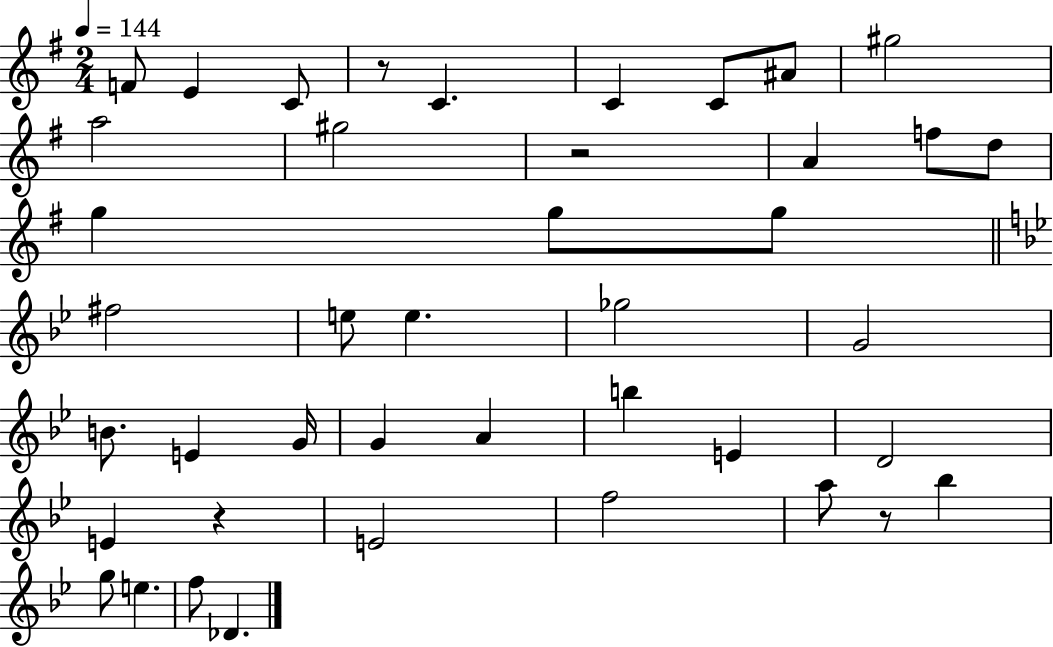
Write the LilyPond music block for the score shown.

{
  \clef treble
  \numericTimeSignature
  \time 2/4
  \key g \major
  \tempo 4 = 144
  f'8 e'4 c'8 | r8 c'4. | c'4 c'8 ais'8 | gis''2 | \break a''2 | gis''2 | r2 | a'4 f''8 d''8 | \break g''4 g''8 g''8 | \bar "||" \break \key bes \major fis''2 | e''8 e''4. | ges''2 | g'2 | \break b'8. e'4 g'16 | g'4 a'4 | b''4 e'4 | d'2 | \break e'4 r4 | e'2 | f''2 | a''8 r8 bes''4 | \break g''8 e''4. | f''8 des'4. | \bar "|."
}